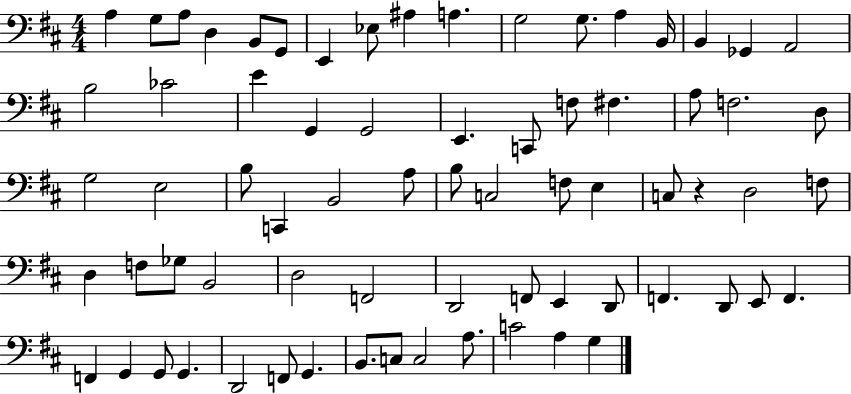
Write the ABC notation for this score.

X:1
T:
M:4/4
L:1/8
K:D clef=bass
A,2 G, A, D,2 B,, G,, | E,,2 _E, ^A,2 =A,3 | G,4 G,3/2 A,2 B,,/2 | B,,2 _G,,2 A,,4 |
B,4 _C4 | E2 G,,2 G,,4 | E,,3 =C,, =F, ^F,3 | A, =F,6 D, |
G,4 E,4 | B, =C,,2 B,,4 A, | B, =C,4 =F, E,2 | =C, z2 D,4 =F, |
D,2 =F, _G, B,,4 | D,4 =F,,4 | D,,4 =F,, E,,2 D,, | =F,,3 D,, E,, =F,,3 |
=F,,2 G,,2 G,, G,,3 | D,,4 =F,, G,,3 | B,,3/2 =C, =C,4 A,3/2 | =C4 A,2 G,2 |]